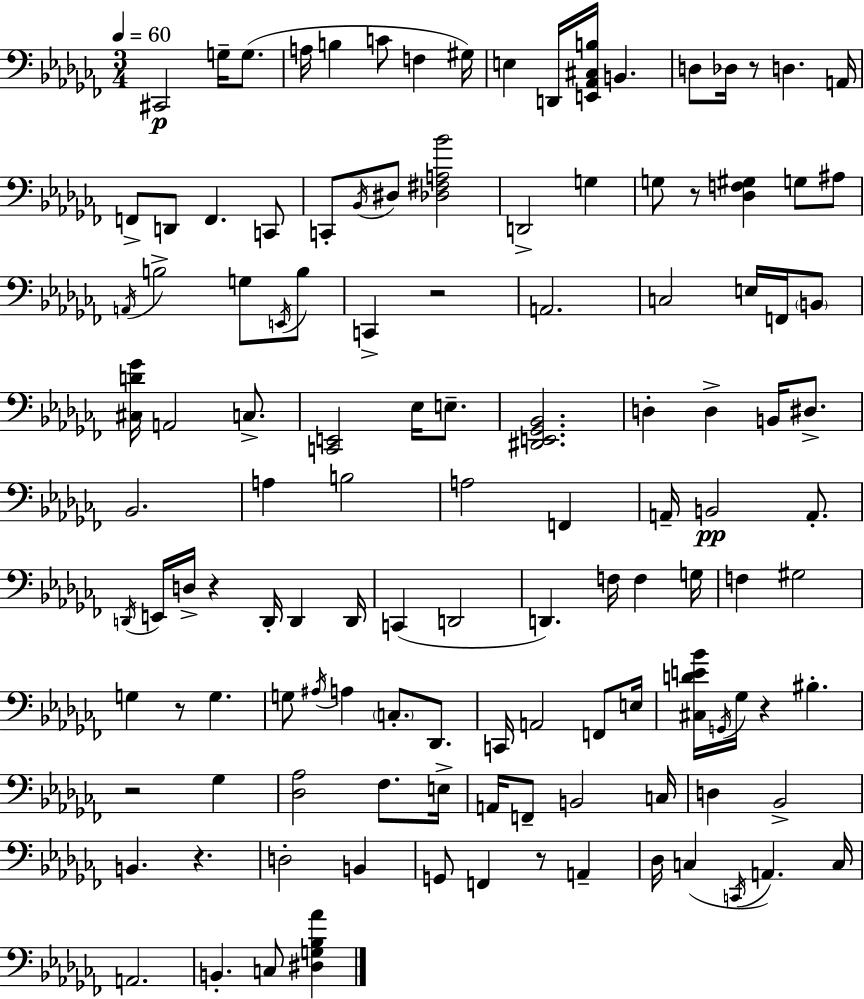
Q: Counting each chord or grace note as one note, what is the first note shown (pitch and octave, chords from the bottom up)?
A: C#2